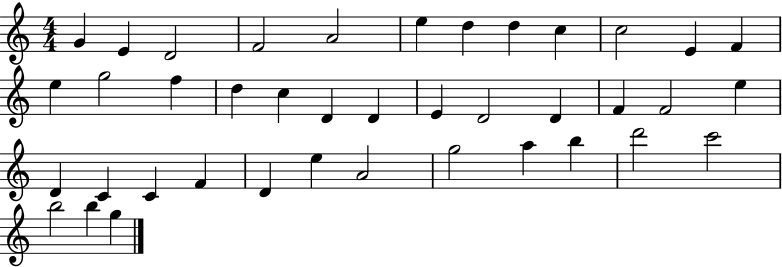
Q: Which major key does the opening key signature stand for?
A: C major